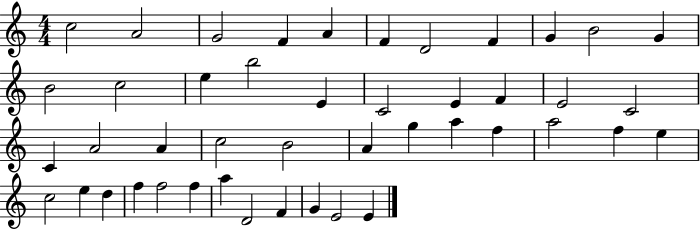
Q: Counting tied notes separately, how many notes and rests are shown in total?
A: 45